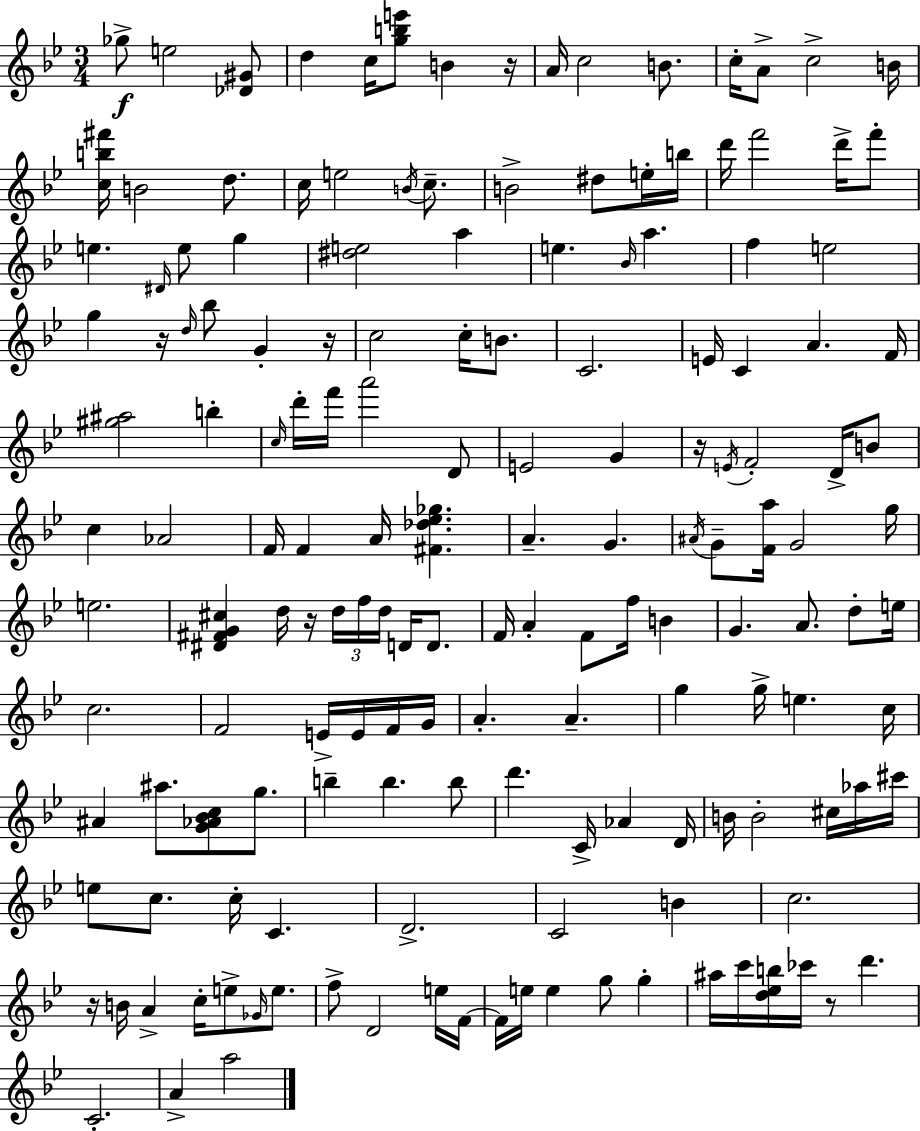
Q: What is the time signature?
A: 3/4